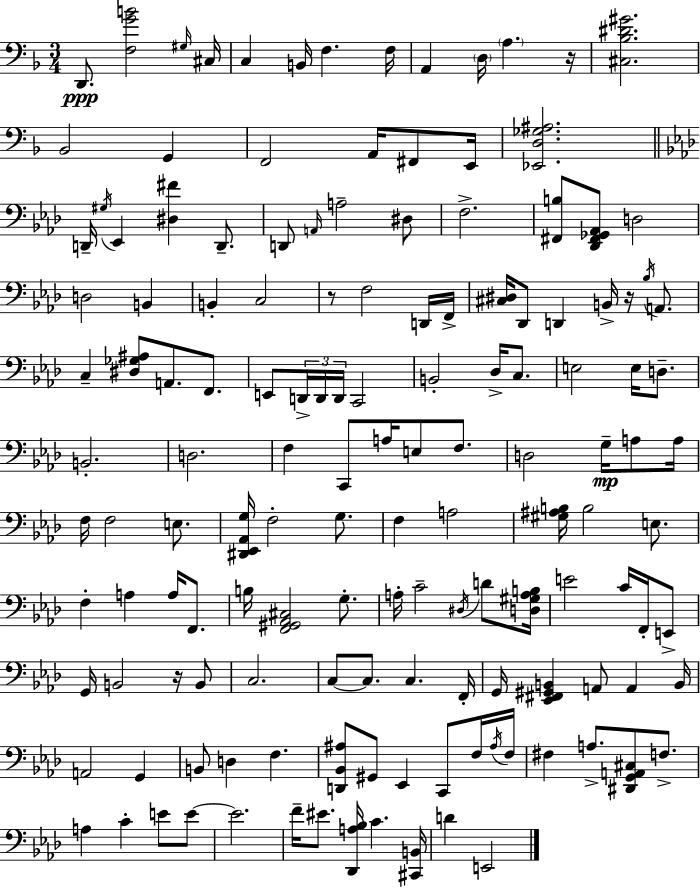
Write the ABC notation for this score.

X:1
T:
M:3/4
L:1/8
K:F clef=bass
!ppp!D,,3/2 [F,G=B]4 {^G,/2} ^C,/2 | C,2 =B,,/2 F,3 F,/2 | A,,2 D,/2 A,3 z/2 | [^C,B,^D^G]6 |
B,,4 G,,2 | F,,4 A,,/2 ^F,, E,,/2 | [_E,,D,_G,^A,]6 ||
K:Ab clef=bass
!tenuto!=D,,/2 {/^G,/2} E,,2 [^D,^F]2 !tenuto!=D,,3/2 | =D,, {=A,,/2} !tenuto!=A,4 ^D, | !accent!F,6 | [^F,,=B,] [D,,^F,,_G,,A,,] =D,4 |
=D,4 =B,,2 | .=B,,2 C,4 | z F,4 =D,,/2 !accent!F,,/2 | [^C,^D,]/2 _D,, =D,,2 !accent!=B,,/2 z/2 {/_B,/2} =A,,3/2 |
!tenuto!C,2 [^D,_G,^A,] =A,,3/2 F,,3/2 | =E,, (3!accent!=D,,/2 =D,,/2 =D,,/2 C,,4 | .=B,,4 !accent!D,/2 C,3/2 | =E,4 =E,/2 !tenuto!=D,3/2 |
.=B,,6 | =D,6 | F,2 C,, =A,/2 =E, F,3/2 | =D,4 !mp!!tenuto!G,/2 =A, =A,/2 |
F,/2 F,4 =E,3/2 | [^D,,E,,A,,G,]/2 .F,4 G,3/2 | F,2 =A,4 | [^G,^A,=B,]/2 =B,4 =E,3/2 |
.F,2 =A,2 =A,/2 F,,3/2 | =B,/2 [F,,^G,,A,,^C,]4 .=G,3/2 | .=A,/2 !tenuto!C4 {/^D,/2} =D [=D,^G,=A,=B,]/2 | =E4 C/2 .F,,/2 !accent!=E,, |
G,,/2 =B,,4 z/2 =B,, | C,6 | C,- C,3/2 C,3 .F,,/2 | G,,/2 [E,,^F,,^G,,=B,,]2 =A,, =A,,2 =B,,/2 |
=A,,4 G,,2 | =B,, =D,2 F,3 | [=D,,B,,^A,] ^G,, E,,2 C,, F,/2 {/^A,/2} F,/2 | ^F,2 !accent!=A,3/2 [^D,,G,,=A,,^C,] !accent!=F,3/2 |
=A,2 .C2 =E =E- | =E6 | !tenuto!F/2 ^E3/2 [D,,=A,B,]/2 C3 [^C,,=B,,]/2 | =D2 =E,,4 |]